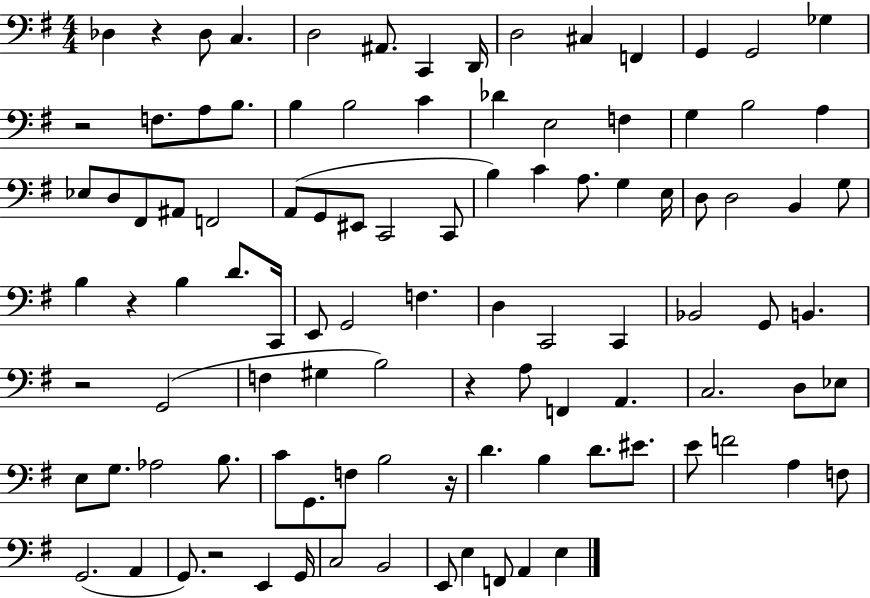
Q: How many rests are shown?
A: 7